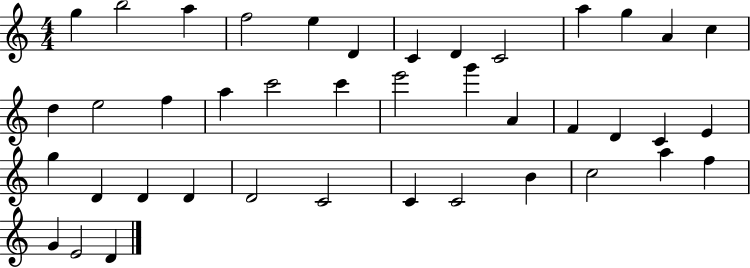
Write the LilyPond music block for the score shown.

{
  \clef treble
  \numericTimeSignature
  \time 4/4
  \key c \major
  g''4 b''2 a''4 | f''2 e''4 d'4 | c'4 d'4 c'2 | a''4 g''4 a'4 c''4 | \break d''4 e''2 f''4 | a''4 c'''2 c'''4 | e'''2 g'''4 a'4 | f'4 d'4 c'4 e'4 | \break g''4 d'4 d'4 d'4 | d'2 c'2 | c'4 c'2 b'4 | c''2 a''4 f''4 | \break g'4 e'2 d'4 | \bar "|."
}